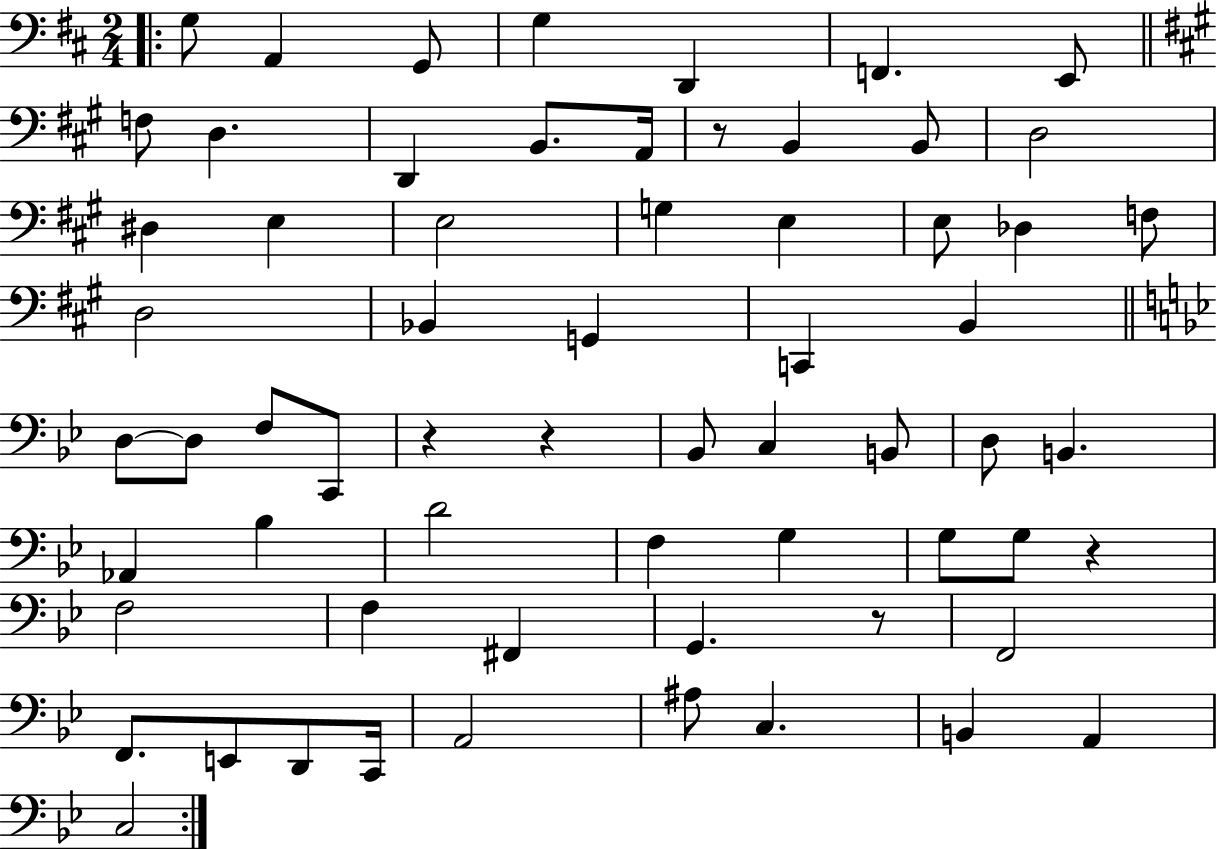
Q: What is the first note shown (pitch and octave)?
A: G3